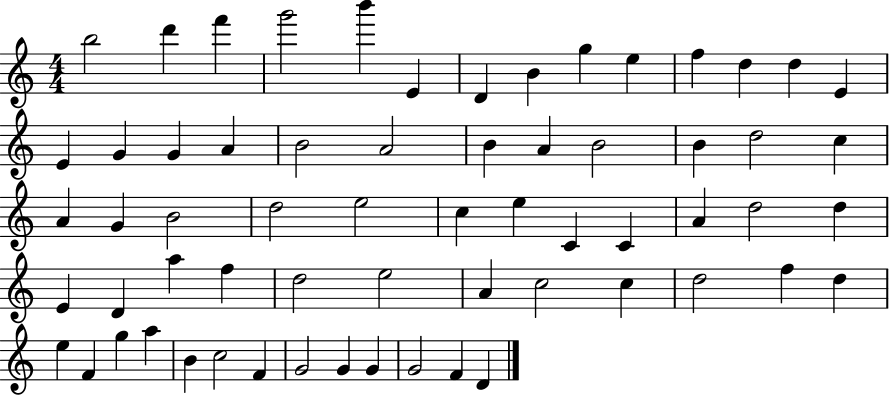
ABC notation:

X:1
T:
M:4/4
L:1/8
K:C
b4 d'2 f'2 | g'4 b'2 E2 | D2 B2 g2 e2 | f2 d2 d2 E2 |
E2 G2 G2 A2 | B4 A4 | B2 A2 B4 | B2 d4 c2 |
A2 G2 B4 | d4 e4 | c2 e2 C2 C2 | A2 d4 d2 |
E2 D2 a2 f2 | d4 e4 | A2 c4 c2 | d4 f2 d2 |
e2 F2 g2 a2 | B2 c4 F2 | G4 G2 G2 | G4 F2 D2 |]